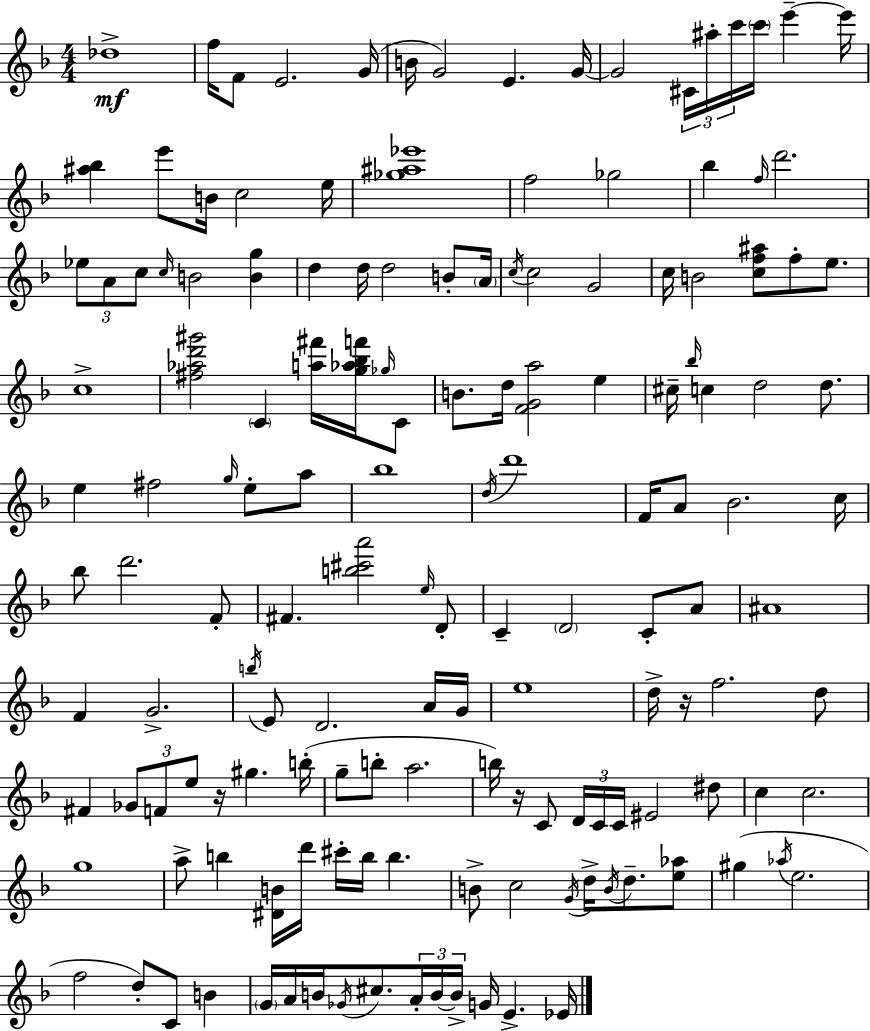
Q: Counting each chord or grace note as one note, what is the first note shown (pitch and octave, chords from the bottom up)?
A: Db5